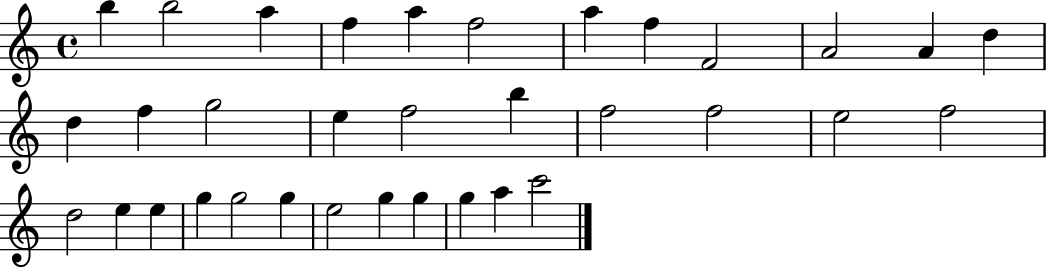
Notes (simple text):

B5/q B5/h A5/q F5/q A5/q F5/h A5/q F5/q F4/h A4/h A4/q D5/q D5/q F5/q G5/h E5/q F5/h B5/q F5/h F5/h E5/h F5/h D5/h E5/q E5/q G5/q G5/h G5/q E5/h G5/q G5/q G5/q A5/q C6/h